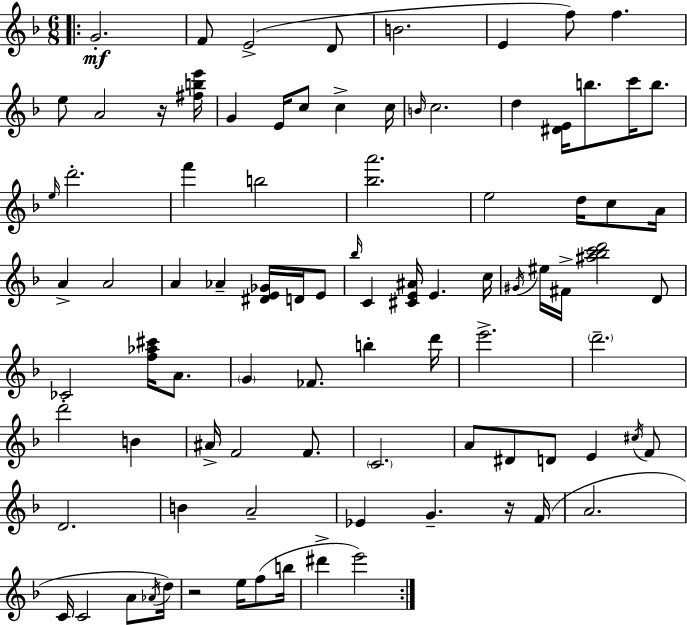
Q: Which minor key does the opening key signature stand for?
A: D minor